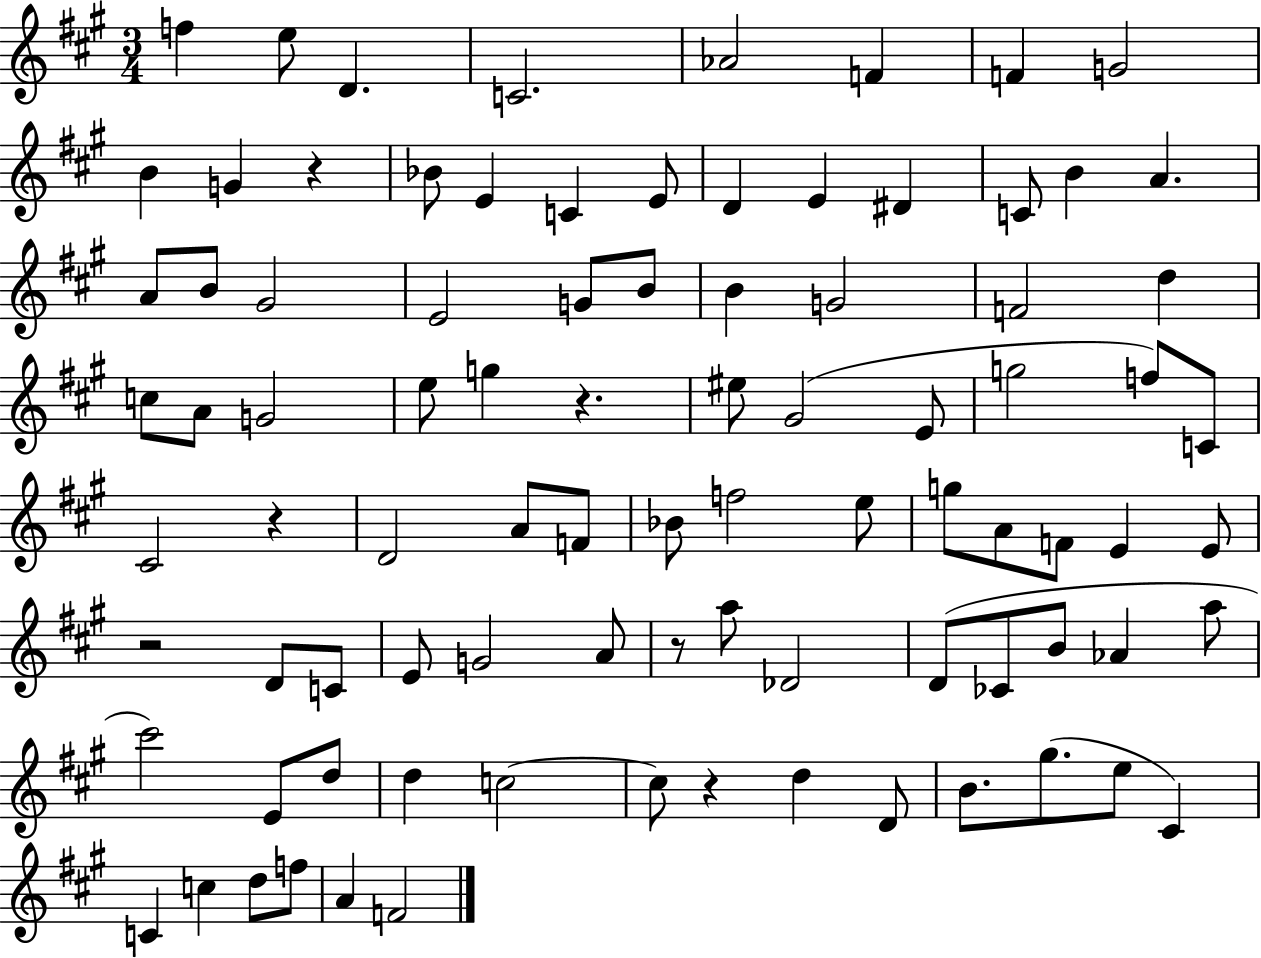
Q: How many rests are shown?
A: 6